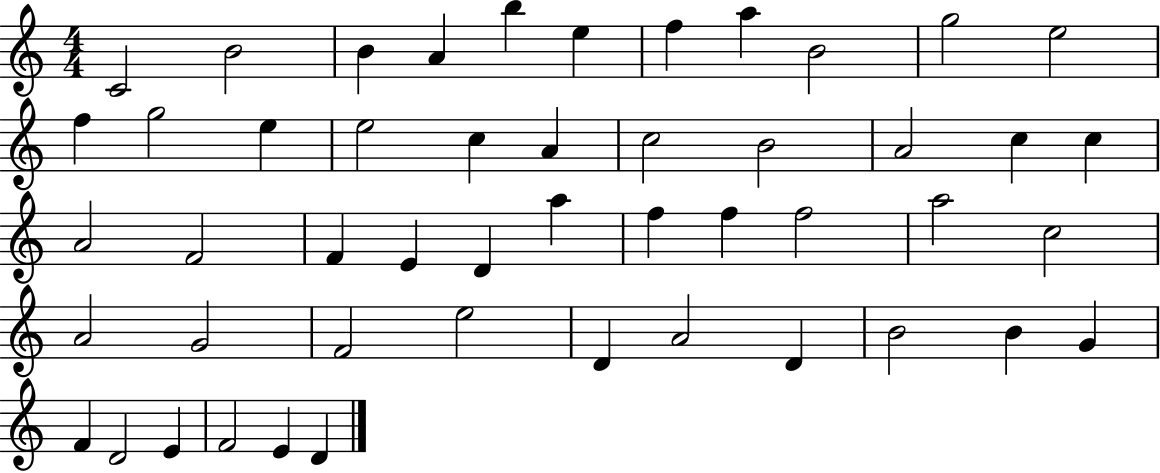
C4/h B4/h B4/q A4/q B5/q E5/q F5/q A5/q B4/h G5/h E5/h F5/q G5/h E5/q E5/h C5/q A4/q C5/h B4/h A4/h C5/q C5/q A4/h F4/h F4/q E4/q D4/q A5/q F5/q F5/q F5/h A5/h C5/h A4/h G4/h F4/h E5/h D4/q A4/h D4/q B4/h B4/q G4/q F4/q D4/h E4/q F4/h E4/q D4/q